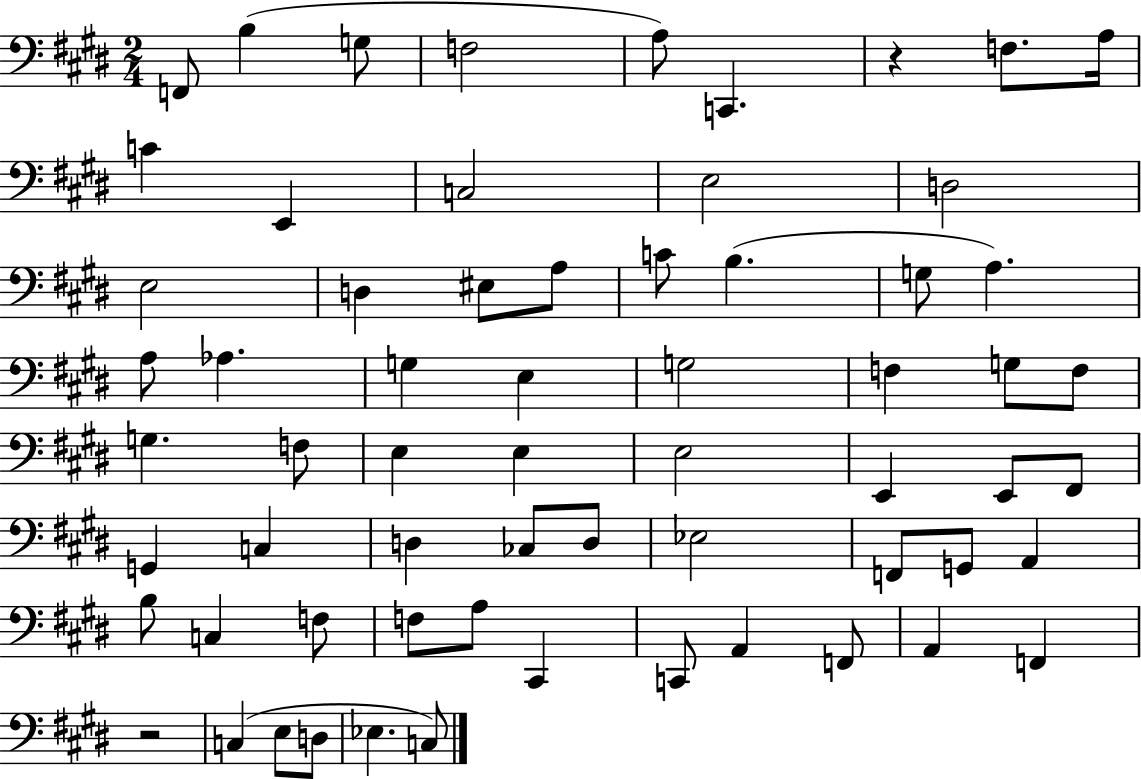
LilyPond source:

{
  \clef bass
  \numericTimeSignature
  \time 2/4
  \key e \major
  f,8 b4( g8 | f2 | a8) c,4. | r4 f8. a16 | \break c'4 e,4 | c2 | e2 | d2 | \break e2 | d4 eis8 a8 | c'8 b4.( | g8 a4.) | \break a8 aes4. | g4 e4 | g2 | f4 g8 f8 | \break g4. f8 | e4 e4 | e2 | e,4 e,8 fis,8 | \break g,4 c4 | d4 ces8 d8 | ees2 | f,8 g,8 a,4 | \break b8 c4 f8 | f8 a8 cis,4 | c,8 a,4 f,8 | a,4 f,4 | \break r2 | c4( e8 d8 | ees4. c8) | \bar "|."
}